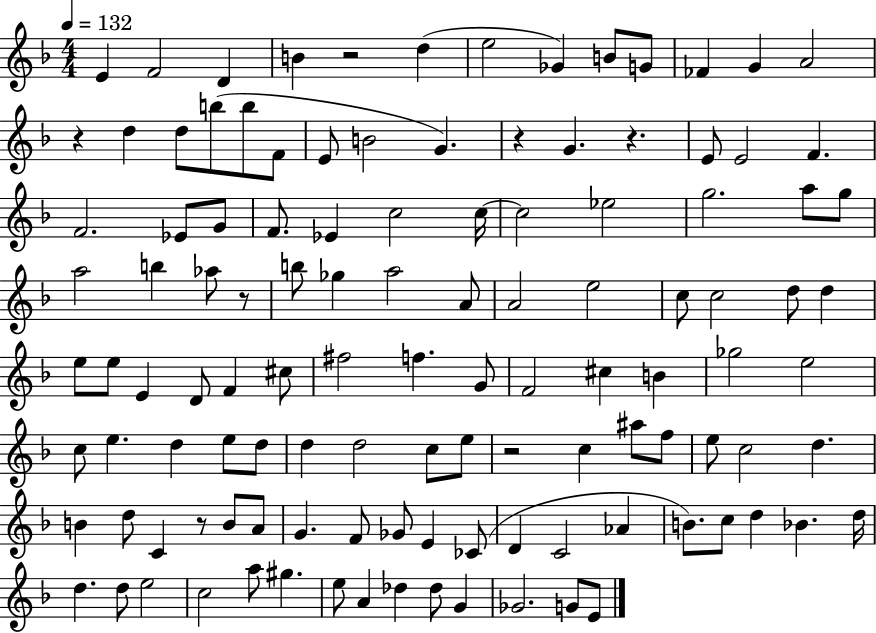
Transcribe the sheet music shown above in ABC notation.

X:1
T:
M:4/4
L:1/8
Q:1/4=132
K:F
E2 F4 D2 | =B2 z4 (d2 | e4 _G2) =B =G | _F2 G2 A4 |
z2 d2 d (=b =b F | E =B4 G3) | z2 G3 z3 | E E4 F3 |
F6 _E G | F3/2 _E2 c4 c/2- | c4 _e4 | g6 a g |
a4 =b2 _a z | =b _g2 a4 A | A4 e4 | c c4 d d2 |
e e E2 D F2 ^c | ^f4 =f3 G | F4 ^c2 =B2 | _g4 e4 |
c e3 d2 e d | d2 d4 c e | z4 c2 ^a f | e c4 d3 |
=B2 d C2 z =B A | G3 F _G E2 (_C | D2 C4 _A2 | =B3/2) c d2 _B3 d/2 |
d3 d e4 | c4 a ^g3 | e A2 _d2 _d G2 | _G6 =G E |]